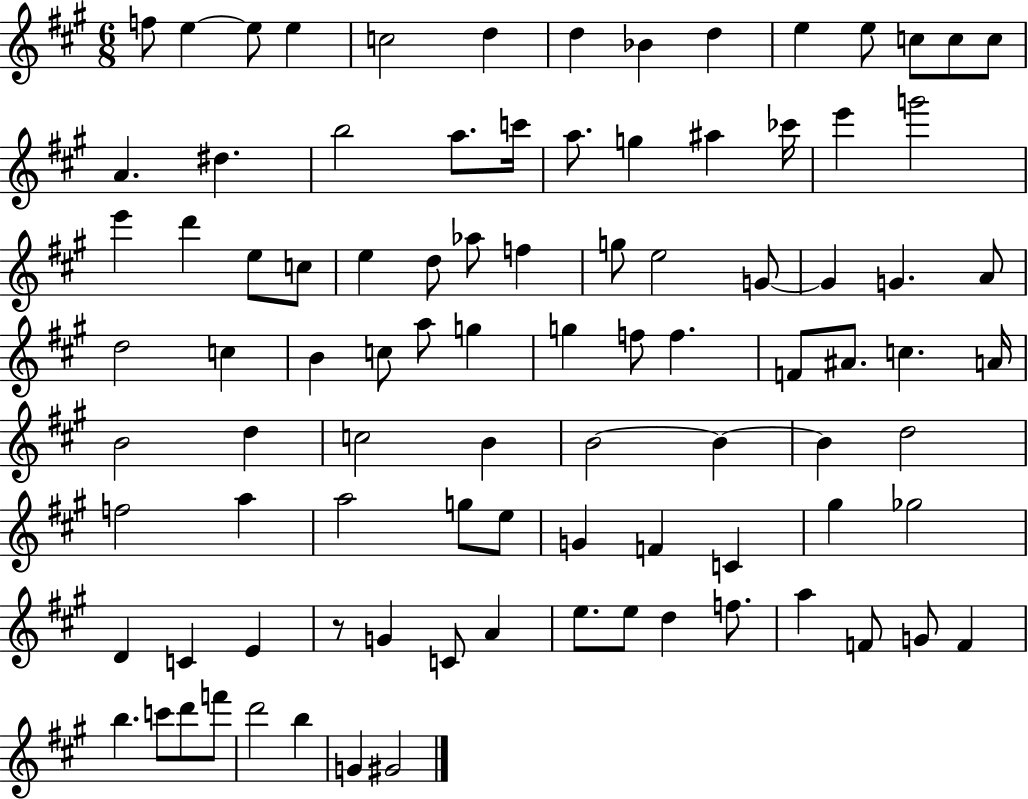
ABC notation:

X:1
T:
M:6/8
L:1/8
K:A
=f e2- e e2 | =c4 d2 | d2 _B2 d2 | e2 e =c =c =c |
A3 ^d3 | b4 a3/2 =c'/2 | a3/2 =g2 ^a2 _c'/2 | e'2 =g'4 |
e'2 d'2 e =c | e2 d _a =f2 | =g e4 =G- | =G2 =G3 A |
d4 =c2 | B2 =c a =g2 | =g2 =f =f3 | =F ^A3/2 =c3 =A/2 |
B4 d2 | =c4 B2 | B4- B2- | B2 d4 |
=f4 a2 | a4 =g e | =G2 =F2 =C2 | g2 _g4 |
D2 =C2 E2 | z =G2 =C A2 | e3/2 e d2 =f3/2 | a2 =F =G =F2 |
b3 =c' d' =f' | d'4 b2 | =G2 ^G4 |]